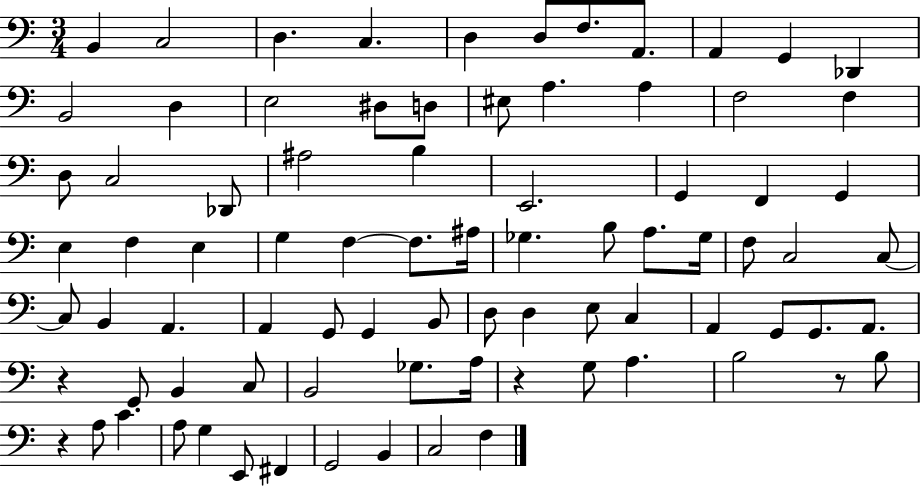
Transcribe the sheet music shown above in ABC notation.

X:1
T:
M:3/4
L:1/8
K:C clef=bass
B,,2 C,4 | D,3 C,3 | D,2 D, F,3/2 A,,3/2 | A,,2 G,,2 _D,,2 |
B,,4 D,2 | E,4 ^D, =D, | ^E, A,3 A,2 | F,4 F,2 |
D, C,4 _D,, | ^A,4 B,2 | E,,6 | G,,2 F,,2 G,,2 |
E,2 F,2 E,2 | G,2 F,2- F,3/2 ^A,/2 | _G,3 B, A,3/2 _G,/2 | F, C,4 C,- |
C, B,,2 A,,3 | A,,2 G,, G,,2 B,, | D, D,2 E, C,2 | A,,2 G,, G,,3/2 A,,3/2 |
z2 G,, B,,2 C, | B,,4 _G,3/2 A,/2 | z2 G, A,3 | B,4 z B, |
z2 A, C3 | A, G,2 E,, ^F,,2 | G,,4 B,,2 | C,4 F,2 |]